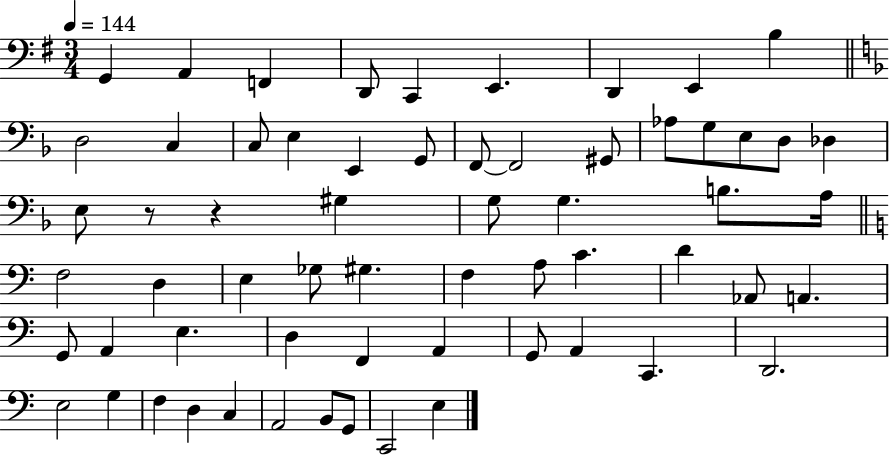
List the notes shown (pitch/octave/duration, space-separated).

G2/q A2/q F2/q D2/e C2/q E2/q. D2/q E2/q B3/q D3/h C3/q C3/e E3/q E2/q G2/e F2/e F2/h G#2/e Ab3/e G3/e E3/e D3/e Db3/q E3/e R/e R/q G#3/q G3/e G3/q. B3/e. A3/s F3/h D3/q E3/q Gb3/e G#3/q. F3/q A3/e C4/q. D4/q Ab2/e A2/q. G2/e A2/q E3/q. D3/q F2/q A2/q G2/e A2/q C2/q. D2/h. E3/h G3/q F3/q D3/q C3/q A2/h B2/e G2/e C2/h E3/q